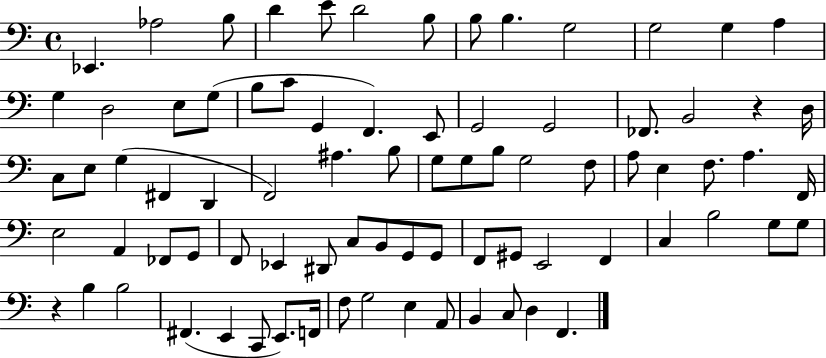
{
  \clef bass
  \time 4/4
  \defaultTimeSignature
  \key c \major
  ees,4. aes2 b8 | d'4 e'8 d'2 b8 | b8 b4. g2 | g2 g4 a4 | \break g4 d2 e8 g8( | b8 c'8 g,4 f,4.) e,8 | g,2 g,2 | fes,8. b,2 r4 d16 | \break c8 e8 g4( fis,4 d,4 | f,2) ais4. b8 | g8 g8 b8 g2 f8 | a8 e4 f8. a4. f,16 | \break e2 a,4 fes,8 g,8 | f,8 ees,4 dis,8 c8 b,8 g,8 g,8 | f,8 gis,8 e,2 f,4 | c4 b2 g8 g8 | \break r4 b4 b2 | fis,4.( e,4 c,8 e,8.) f,16 | f8 g2 e4 a,8 | b,4 c8 d4 f,4. | \break \bar "|."
}